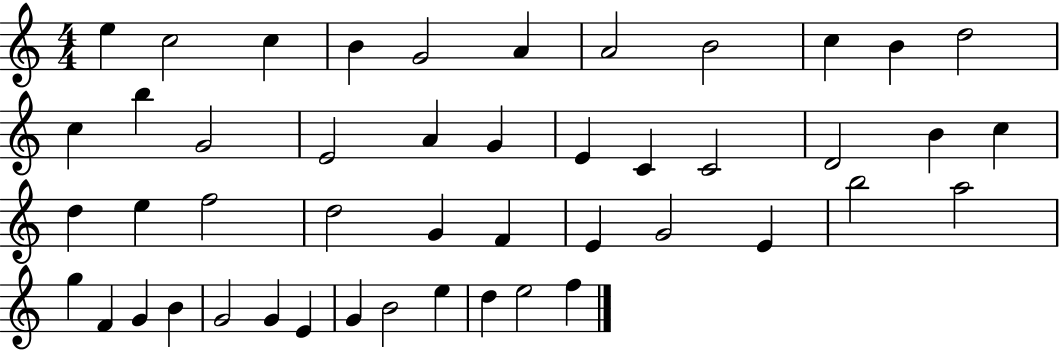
{
  \clef treble
  \numericTimeSignature
  \time 4/4
  \key c \major
  e''4 c''2 c''4 | b'4 g'2 a'4 | a'2 b'2 | c''4 b'4 d''2 | \break c''4 b''4 g'2 | e'2 a'4 g'4 | e'4 c'4 c'2 | d'2 b'4 c''4 | \break d''4 e''4 f''2 | d''2 g'4 f'4 | e'4 g'2 e'4 | b''2 a''2 | \break g''4 f'4 g'4 b'4 | g'2 g'4 e'4 | g'4 b'2 e''4 | d''4 e''2 f''4 | \break \bar "|."
}